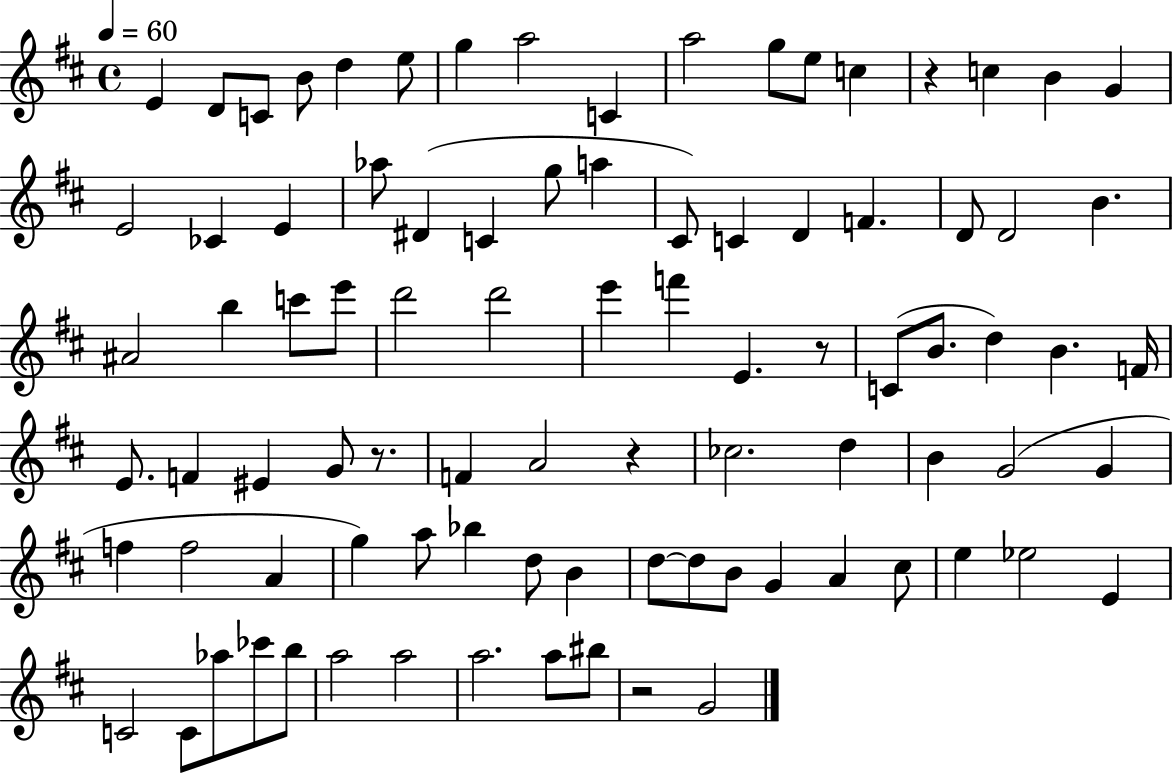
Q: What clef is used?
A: treble